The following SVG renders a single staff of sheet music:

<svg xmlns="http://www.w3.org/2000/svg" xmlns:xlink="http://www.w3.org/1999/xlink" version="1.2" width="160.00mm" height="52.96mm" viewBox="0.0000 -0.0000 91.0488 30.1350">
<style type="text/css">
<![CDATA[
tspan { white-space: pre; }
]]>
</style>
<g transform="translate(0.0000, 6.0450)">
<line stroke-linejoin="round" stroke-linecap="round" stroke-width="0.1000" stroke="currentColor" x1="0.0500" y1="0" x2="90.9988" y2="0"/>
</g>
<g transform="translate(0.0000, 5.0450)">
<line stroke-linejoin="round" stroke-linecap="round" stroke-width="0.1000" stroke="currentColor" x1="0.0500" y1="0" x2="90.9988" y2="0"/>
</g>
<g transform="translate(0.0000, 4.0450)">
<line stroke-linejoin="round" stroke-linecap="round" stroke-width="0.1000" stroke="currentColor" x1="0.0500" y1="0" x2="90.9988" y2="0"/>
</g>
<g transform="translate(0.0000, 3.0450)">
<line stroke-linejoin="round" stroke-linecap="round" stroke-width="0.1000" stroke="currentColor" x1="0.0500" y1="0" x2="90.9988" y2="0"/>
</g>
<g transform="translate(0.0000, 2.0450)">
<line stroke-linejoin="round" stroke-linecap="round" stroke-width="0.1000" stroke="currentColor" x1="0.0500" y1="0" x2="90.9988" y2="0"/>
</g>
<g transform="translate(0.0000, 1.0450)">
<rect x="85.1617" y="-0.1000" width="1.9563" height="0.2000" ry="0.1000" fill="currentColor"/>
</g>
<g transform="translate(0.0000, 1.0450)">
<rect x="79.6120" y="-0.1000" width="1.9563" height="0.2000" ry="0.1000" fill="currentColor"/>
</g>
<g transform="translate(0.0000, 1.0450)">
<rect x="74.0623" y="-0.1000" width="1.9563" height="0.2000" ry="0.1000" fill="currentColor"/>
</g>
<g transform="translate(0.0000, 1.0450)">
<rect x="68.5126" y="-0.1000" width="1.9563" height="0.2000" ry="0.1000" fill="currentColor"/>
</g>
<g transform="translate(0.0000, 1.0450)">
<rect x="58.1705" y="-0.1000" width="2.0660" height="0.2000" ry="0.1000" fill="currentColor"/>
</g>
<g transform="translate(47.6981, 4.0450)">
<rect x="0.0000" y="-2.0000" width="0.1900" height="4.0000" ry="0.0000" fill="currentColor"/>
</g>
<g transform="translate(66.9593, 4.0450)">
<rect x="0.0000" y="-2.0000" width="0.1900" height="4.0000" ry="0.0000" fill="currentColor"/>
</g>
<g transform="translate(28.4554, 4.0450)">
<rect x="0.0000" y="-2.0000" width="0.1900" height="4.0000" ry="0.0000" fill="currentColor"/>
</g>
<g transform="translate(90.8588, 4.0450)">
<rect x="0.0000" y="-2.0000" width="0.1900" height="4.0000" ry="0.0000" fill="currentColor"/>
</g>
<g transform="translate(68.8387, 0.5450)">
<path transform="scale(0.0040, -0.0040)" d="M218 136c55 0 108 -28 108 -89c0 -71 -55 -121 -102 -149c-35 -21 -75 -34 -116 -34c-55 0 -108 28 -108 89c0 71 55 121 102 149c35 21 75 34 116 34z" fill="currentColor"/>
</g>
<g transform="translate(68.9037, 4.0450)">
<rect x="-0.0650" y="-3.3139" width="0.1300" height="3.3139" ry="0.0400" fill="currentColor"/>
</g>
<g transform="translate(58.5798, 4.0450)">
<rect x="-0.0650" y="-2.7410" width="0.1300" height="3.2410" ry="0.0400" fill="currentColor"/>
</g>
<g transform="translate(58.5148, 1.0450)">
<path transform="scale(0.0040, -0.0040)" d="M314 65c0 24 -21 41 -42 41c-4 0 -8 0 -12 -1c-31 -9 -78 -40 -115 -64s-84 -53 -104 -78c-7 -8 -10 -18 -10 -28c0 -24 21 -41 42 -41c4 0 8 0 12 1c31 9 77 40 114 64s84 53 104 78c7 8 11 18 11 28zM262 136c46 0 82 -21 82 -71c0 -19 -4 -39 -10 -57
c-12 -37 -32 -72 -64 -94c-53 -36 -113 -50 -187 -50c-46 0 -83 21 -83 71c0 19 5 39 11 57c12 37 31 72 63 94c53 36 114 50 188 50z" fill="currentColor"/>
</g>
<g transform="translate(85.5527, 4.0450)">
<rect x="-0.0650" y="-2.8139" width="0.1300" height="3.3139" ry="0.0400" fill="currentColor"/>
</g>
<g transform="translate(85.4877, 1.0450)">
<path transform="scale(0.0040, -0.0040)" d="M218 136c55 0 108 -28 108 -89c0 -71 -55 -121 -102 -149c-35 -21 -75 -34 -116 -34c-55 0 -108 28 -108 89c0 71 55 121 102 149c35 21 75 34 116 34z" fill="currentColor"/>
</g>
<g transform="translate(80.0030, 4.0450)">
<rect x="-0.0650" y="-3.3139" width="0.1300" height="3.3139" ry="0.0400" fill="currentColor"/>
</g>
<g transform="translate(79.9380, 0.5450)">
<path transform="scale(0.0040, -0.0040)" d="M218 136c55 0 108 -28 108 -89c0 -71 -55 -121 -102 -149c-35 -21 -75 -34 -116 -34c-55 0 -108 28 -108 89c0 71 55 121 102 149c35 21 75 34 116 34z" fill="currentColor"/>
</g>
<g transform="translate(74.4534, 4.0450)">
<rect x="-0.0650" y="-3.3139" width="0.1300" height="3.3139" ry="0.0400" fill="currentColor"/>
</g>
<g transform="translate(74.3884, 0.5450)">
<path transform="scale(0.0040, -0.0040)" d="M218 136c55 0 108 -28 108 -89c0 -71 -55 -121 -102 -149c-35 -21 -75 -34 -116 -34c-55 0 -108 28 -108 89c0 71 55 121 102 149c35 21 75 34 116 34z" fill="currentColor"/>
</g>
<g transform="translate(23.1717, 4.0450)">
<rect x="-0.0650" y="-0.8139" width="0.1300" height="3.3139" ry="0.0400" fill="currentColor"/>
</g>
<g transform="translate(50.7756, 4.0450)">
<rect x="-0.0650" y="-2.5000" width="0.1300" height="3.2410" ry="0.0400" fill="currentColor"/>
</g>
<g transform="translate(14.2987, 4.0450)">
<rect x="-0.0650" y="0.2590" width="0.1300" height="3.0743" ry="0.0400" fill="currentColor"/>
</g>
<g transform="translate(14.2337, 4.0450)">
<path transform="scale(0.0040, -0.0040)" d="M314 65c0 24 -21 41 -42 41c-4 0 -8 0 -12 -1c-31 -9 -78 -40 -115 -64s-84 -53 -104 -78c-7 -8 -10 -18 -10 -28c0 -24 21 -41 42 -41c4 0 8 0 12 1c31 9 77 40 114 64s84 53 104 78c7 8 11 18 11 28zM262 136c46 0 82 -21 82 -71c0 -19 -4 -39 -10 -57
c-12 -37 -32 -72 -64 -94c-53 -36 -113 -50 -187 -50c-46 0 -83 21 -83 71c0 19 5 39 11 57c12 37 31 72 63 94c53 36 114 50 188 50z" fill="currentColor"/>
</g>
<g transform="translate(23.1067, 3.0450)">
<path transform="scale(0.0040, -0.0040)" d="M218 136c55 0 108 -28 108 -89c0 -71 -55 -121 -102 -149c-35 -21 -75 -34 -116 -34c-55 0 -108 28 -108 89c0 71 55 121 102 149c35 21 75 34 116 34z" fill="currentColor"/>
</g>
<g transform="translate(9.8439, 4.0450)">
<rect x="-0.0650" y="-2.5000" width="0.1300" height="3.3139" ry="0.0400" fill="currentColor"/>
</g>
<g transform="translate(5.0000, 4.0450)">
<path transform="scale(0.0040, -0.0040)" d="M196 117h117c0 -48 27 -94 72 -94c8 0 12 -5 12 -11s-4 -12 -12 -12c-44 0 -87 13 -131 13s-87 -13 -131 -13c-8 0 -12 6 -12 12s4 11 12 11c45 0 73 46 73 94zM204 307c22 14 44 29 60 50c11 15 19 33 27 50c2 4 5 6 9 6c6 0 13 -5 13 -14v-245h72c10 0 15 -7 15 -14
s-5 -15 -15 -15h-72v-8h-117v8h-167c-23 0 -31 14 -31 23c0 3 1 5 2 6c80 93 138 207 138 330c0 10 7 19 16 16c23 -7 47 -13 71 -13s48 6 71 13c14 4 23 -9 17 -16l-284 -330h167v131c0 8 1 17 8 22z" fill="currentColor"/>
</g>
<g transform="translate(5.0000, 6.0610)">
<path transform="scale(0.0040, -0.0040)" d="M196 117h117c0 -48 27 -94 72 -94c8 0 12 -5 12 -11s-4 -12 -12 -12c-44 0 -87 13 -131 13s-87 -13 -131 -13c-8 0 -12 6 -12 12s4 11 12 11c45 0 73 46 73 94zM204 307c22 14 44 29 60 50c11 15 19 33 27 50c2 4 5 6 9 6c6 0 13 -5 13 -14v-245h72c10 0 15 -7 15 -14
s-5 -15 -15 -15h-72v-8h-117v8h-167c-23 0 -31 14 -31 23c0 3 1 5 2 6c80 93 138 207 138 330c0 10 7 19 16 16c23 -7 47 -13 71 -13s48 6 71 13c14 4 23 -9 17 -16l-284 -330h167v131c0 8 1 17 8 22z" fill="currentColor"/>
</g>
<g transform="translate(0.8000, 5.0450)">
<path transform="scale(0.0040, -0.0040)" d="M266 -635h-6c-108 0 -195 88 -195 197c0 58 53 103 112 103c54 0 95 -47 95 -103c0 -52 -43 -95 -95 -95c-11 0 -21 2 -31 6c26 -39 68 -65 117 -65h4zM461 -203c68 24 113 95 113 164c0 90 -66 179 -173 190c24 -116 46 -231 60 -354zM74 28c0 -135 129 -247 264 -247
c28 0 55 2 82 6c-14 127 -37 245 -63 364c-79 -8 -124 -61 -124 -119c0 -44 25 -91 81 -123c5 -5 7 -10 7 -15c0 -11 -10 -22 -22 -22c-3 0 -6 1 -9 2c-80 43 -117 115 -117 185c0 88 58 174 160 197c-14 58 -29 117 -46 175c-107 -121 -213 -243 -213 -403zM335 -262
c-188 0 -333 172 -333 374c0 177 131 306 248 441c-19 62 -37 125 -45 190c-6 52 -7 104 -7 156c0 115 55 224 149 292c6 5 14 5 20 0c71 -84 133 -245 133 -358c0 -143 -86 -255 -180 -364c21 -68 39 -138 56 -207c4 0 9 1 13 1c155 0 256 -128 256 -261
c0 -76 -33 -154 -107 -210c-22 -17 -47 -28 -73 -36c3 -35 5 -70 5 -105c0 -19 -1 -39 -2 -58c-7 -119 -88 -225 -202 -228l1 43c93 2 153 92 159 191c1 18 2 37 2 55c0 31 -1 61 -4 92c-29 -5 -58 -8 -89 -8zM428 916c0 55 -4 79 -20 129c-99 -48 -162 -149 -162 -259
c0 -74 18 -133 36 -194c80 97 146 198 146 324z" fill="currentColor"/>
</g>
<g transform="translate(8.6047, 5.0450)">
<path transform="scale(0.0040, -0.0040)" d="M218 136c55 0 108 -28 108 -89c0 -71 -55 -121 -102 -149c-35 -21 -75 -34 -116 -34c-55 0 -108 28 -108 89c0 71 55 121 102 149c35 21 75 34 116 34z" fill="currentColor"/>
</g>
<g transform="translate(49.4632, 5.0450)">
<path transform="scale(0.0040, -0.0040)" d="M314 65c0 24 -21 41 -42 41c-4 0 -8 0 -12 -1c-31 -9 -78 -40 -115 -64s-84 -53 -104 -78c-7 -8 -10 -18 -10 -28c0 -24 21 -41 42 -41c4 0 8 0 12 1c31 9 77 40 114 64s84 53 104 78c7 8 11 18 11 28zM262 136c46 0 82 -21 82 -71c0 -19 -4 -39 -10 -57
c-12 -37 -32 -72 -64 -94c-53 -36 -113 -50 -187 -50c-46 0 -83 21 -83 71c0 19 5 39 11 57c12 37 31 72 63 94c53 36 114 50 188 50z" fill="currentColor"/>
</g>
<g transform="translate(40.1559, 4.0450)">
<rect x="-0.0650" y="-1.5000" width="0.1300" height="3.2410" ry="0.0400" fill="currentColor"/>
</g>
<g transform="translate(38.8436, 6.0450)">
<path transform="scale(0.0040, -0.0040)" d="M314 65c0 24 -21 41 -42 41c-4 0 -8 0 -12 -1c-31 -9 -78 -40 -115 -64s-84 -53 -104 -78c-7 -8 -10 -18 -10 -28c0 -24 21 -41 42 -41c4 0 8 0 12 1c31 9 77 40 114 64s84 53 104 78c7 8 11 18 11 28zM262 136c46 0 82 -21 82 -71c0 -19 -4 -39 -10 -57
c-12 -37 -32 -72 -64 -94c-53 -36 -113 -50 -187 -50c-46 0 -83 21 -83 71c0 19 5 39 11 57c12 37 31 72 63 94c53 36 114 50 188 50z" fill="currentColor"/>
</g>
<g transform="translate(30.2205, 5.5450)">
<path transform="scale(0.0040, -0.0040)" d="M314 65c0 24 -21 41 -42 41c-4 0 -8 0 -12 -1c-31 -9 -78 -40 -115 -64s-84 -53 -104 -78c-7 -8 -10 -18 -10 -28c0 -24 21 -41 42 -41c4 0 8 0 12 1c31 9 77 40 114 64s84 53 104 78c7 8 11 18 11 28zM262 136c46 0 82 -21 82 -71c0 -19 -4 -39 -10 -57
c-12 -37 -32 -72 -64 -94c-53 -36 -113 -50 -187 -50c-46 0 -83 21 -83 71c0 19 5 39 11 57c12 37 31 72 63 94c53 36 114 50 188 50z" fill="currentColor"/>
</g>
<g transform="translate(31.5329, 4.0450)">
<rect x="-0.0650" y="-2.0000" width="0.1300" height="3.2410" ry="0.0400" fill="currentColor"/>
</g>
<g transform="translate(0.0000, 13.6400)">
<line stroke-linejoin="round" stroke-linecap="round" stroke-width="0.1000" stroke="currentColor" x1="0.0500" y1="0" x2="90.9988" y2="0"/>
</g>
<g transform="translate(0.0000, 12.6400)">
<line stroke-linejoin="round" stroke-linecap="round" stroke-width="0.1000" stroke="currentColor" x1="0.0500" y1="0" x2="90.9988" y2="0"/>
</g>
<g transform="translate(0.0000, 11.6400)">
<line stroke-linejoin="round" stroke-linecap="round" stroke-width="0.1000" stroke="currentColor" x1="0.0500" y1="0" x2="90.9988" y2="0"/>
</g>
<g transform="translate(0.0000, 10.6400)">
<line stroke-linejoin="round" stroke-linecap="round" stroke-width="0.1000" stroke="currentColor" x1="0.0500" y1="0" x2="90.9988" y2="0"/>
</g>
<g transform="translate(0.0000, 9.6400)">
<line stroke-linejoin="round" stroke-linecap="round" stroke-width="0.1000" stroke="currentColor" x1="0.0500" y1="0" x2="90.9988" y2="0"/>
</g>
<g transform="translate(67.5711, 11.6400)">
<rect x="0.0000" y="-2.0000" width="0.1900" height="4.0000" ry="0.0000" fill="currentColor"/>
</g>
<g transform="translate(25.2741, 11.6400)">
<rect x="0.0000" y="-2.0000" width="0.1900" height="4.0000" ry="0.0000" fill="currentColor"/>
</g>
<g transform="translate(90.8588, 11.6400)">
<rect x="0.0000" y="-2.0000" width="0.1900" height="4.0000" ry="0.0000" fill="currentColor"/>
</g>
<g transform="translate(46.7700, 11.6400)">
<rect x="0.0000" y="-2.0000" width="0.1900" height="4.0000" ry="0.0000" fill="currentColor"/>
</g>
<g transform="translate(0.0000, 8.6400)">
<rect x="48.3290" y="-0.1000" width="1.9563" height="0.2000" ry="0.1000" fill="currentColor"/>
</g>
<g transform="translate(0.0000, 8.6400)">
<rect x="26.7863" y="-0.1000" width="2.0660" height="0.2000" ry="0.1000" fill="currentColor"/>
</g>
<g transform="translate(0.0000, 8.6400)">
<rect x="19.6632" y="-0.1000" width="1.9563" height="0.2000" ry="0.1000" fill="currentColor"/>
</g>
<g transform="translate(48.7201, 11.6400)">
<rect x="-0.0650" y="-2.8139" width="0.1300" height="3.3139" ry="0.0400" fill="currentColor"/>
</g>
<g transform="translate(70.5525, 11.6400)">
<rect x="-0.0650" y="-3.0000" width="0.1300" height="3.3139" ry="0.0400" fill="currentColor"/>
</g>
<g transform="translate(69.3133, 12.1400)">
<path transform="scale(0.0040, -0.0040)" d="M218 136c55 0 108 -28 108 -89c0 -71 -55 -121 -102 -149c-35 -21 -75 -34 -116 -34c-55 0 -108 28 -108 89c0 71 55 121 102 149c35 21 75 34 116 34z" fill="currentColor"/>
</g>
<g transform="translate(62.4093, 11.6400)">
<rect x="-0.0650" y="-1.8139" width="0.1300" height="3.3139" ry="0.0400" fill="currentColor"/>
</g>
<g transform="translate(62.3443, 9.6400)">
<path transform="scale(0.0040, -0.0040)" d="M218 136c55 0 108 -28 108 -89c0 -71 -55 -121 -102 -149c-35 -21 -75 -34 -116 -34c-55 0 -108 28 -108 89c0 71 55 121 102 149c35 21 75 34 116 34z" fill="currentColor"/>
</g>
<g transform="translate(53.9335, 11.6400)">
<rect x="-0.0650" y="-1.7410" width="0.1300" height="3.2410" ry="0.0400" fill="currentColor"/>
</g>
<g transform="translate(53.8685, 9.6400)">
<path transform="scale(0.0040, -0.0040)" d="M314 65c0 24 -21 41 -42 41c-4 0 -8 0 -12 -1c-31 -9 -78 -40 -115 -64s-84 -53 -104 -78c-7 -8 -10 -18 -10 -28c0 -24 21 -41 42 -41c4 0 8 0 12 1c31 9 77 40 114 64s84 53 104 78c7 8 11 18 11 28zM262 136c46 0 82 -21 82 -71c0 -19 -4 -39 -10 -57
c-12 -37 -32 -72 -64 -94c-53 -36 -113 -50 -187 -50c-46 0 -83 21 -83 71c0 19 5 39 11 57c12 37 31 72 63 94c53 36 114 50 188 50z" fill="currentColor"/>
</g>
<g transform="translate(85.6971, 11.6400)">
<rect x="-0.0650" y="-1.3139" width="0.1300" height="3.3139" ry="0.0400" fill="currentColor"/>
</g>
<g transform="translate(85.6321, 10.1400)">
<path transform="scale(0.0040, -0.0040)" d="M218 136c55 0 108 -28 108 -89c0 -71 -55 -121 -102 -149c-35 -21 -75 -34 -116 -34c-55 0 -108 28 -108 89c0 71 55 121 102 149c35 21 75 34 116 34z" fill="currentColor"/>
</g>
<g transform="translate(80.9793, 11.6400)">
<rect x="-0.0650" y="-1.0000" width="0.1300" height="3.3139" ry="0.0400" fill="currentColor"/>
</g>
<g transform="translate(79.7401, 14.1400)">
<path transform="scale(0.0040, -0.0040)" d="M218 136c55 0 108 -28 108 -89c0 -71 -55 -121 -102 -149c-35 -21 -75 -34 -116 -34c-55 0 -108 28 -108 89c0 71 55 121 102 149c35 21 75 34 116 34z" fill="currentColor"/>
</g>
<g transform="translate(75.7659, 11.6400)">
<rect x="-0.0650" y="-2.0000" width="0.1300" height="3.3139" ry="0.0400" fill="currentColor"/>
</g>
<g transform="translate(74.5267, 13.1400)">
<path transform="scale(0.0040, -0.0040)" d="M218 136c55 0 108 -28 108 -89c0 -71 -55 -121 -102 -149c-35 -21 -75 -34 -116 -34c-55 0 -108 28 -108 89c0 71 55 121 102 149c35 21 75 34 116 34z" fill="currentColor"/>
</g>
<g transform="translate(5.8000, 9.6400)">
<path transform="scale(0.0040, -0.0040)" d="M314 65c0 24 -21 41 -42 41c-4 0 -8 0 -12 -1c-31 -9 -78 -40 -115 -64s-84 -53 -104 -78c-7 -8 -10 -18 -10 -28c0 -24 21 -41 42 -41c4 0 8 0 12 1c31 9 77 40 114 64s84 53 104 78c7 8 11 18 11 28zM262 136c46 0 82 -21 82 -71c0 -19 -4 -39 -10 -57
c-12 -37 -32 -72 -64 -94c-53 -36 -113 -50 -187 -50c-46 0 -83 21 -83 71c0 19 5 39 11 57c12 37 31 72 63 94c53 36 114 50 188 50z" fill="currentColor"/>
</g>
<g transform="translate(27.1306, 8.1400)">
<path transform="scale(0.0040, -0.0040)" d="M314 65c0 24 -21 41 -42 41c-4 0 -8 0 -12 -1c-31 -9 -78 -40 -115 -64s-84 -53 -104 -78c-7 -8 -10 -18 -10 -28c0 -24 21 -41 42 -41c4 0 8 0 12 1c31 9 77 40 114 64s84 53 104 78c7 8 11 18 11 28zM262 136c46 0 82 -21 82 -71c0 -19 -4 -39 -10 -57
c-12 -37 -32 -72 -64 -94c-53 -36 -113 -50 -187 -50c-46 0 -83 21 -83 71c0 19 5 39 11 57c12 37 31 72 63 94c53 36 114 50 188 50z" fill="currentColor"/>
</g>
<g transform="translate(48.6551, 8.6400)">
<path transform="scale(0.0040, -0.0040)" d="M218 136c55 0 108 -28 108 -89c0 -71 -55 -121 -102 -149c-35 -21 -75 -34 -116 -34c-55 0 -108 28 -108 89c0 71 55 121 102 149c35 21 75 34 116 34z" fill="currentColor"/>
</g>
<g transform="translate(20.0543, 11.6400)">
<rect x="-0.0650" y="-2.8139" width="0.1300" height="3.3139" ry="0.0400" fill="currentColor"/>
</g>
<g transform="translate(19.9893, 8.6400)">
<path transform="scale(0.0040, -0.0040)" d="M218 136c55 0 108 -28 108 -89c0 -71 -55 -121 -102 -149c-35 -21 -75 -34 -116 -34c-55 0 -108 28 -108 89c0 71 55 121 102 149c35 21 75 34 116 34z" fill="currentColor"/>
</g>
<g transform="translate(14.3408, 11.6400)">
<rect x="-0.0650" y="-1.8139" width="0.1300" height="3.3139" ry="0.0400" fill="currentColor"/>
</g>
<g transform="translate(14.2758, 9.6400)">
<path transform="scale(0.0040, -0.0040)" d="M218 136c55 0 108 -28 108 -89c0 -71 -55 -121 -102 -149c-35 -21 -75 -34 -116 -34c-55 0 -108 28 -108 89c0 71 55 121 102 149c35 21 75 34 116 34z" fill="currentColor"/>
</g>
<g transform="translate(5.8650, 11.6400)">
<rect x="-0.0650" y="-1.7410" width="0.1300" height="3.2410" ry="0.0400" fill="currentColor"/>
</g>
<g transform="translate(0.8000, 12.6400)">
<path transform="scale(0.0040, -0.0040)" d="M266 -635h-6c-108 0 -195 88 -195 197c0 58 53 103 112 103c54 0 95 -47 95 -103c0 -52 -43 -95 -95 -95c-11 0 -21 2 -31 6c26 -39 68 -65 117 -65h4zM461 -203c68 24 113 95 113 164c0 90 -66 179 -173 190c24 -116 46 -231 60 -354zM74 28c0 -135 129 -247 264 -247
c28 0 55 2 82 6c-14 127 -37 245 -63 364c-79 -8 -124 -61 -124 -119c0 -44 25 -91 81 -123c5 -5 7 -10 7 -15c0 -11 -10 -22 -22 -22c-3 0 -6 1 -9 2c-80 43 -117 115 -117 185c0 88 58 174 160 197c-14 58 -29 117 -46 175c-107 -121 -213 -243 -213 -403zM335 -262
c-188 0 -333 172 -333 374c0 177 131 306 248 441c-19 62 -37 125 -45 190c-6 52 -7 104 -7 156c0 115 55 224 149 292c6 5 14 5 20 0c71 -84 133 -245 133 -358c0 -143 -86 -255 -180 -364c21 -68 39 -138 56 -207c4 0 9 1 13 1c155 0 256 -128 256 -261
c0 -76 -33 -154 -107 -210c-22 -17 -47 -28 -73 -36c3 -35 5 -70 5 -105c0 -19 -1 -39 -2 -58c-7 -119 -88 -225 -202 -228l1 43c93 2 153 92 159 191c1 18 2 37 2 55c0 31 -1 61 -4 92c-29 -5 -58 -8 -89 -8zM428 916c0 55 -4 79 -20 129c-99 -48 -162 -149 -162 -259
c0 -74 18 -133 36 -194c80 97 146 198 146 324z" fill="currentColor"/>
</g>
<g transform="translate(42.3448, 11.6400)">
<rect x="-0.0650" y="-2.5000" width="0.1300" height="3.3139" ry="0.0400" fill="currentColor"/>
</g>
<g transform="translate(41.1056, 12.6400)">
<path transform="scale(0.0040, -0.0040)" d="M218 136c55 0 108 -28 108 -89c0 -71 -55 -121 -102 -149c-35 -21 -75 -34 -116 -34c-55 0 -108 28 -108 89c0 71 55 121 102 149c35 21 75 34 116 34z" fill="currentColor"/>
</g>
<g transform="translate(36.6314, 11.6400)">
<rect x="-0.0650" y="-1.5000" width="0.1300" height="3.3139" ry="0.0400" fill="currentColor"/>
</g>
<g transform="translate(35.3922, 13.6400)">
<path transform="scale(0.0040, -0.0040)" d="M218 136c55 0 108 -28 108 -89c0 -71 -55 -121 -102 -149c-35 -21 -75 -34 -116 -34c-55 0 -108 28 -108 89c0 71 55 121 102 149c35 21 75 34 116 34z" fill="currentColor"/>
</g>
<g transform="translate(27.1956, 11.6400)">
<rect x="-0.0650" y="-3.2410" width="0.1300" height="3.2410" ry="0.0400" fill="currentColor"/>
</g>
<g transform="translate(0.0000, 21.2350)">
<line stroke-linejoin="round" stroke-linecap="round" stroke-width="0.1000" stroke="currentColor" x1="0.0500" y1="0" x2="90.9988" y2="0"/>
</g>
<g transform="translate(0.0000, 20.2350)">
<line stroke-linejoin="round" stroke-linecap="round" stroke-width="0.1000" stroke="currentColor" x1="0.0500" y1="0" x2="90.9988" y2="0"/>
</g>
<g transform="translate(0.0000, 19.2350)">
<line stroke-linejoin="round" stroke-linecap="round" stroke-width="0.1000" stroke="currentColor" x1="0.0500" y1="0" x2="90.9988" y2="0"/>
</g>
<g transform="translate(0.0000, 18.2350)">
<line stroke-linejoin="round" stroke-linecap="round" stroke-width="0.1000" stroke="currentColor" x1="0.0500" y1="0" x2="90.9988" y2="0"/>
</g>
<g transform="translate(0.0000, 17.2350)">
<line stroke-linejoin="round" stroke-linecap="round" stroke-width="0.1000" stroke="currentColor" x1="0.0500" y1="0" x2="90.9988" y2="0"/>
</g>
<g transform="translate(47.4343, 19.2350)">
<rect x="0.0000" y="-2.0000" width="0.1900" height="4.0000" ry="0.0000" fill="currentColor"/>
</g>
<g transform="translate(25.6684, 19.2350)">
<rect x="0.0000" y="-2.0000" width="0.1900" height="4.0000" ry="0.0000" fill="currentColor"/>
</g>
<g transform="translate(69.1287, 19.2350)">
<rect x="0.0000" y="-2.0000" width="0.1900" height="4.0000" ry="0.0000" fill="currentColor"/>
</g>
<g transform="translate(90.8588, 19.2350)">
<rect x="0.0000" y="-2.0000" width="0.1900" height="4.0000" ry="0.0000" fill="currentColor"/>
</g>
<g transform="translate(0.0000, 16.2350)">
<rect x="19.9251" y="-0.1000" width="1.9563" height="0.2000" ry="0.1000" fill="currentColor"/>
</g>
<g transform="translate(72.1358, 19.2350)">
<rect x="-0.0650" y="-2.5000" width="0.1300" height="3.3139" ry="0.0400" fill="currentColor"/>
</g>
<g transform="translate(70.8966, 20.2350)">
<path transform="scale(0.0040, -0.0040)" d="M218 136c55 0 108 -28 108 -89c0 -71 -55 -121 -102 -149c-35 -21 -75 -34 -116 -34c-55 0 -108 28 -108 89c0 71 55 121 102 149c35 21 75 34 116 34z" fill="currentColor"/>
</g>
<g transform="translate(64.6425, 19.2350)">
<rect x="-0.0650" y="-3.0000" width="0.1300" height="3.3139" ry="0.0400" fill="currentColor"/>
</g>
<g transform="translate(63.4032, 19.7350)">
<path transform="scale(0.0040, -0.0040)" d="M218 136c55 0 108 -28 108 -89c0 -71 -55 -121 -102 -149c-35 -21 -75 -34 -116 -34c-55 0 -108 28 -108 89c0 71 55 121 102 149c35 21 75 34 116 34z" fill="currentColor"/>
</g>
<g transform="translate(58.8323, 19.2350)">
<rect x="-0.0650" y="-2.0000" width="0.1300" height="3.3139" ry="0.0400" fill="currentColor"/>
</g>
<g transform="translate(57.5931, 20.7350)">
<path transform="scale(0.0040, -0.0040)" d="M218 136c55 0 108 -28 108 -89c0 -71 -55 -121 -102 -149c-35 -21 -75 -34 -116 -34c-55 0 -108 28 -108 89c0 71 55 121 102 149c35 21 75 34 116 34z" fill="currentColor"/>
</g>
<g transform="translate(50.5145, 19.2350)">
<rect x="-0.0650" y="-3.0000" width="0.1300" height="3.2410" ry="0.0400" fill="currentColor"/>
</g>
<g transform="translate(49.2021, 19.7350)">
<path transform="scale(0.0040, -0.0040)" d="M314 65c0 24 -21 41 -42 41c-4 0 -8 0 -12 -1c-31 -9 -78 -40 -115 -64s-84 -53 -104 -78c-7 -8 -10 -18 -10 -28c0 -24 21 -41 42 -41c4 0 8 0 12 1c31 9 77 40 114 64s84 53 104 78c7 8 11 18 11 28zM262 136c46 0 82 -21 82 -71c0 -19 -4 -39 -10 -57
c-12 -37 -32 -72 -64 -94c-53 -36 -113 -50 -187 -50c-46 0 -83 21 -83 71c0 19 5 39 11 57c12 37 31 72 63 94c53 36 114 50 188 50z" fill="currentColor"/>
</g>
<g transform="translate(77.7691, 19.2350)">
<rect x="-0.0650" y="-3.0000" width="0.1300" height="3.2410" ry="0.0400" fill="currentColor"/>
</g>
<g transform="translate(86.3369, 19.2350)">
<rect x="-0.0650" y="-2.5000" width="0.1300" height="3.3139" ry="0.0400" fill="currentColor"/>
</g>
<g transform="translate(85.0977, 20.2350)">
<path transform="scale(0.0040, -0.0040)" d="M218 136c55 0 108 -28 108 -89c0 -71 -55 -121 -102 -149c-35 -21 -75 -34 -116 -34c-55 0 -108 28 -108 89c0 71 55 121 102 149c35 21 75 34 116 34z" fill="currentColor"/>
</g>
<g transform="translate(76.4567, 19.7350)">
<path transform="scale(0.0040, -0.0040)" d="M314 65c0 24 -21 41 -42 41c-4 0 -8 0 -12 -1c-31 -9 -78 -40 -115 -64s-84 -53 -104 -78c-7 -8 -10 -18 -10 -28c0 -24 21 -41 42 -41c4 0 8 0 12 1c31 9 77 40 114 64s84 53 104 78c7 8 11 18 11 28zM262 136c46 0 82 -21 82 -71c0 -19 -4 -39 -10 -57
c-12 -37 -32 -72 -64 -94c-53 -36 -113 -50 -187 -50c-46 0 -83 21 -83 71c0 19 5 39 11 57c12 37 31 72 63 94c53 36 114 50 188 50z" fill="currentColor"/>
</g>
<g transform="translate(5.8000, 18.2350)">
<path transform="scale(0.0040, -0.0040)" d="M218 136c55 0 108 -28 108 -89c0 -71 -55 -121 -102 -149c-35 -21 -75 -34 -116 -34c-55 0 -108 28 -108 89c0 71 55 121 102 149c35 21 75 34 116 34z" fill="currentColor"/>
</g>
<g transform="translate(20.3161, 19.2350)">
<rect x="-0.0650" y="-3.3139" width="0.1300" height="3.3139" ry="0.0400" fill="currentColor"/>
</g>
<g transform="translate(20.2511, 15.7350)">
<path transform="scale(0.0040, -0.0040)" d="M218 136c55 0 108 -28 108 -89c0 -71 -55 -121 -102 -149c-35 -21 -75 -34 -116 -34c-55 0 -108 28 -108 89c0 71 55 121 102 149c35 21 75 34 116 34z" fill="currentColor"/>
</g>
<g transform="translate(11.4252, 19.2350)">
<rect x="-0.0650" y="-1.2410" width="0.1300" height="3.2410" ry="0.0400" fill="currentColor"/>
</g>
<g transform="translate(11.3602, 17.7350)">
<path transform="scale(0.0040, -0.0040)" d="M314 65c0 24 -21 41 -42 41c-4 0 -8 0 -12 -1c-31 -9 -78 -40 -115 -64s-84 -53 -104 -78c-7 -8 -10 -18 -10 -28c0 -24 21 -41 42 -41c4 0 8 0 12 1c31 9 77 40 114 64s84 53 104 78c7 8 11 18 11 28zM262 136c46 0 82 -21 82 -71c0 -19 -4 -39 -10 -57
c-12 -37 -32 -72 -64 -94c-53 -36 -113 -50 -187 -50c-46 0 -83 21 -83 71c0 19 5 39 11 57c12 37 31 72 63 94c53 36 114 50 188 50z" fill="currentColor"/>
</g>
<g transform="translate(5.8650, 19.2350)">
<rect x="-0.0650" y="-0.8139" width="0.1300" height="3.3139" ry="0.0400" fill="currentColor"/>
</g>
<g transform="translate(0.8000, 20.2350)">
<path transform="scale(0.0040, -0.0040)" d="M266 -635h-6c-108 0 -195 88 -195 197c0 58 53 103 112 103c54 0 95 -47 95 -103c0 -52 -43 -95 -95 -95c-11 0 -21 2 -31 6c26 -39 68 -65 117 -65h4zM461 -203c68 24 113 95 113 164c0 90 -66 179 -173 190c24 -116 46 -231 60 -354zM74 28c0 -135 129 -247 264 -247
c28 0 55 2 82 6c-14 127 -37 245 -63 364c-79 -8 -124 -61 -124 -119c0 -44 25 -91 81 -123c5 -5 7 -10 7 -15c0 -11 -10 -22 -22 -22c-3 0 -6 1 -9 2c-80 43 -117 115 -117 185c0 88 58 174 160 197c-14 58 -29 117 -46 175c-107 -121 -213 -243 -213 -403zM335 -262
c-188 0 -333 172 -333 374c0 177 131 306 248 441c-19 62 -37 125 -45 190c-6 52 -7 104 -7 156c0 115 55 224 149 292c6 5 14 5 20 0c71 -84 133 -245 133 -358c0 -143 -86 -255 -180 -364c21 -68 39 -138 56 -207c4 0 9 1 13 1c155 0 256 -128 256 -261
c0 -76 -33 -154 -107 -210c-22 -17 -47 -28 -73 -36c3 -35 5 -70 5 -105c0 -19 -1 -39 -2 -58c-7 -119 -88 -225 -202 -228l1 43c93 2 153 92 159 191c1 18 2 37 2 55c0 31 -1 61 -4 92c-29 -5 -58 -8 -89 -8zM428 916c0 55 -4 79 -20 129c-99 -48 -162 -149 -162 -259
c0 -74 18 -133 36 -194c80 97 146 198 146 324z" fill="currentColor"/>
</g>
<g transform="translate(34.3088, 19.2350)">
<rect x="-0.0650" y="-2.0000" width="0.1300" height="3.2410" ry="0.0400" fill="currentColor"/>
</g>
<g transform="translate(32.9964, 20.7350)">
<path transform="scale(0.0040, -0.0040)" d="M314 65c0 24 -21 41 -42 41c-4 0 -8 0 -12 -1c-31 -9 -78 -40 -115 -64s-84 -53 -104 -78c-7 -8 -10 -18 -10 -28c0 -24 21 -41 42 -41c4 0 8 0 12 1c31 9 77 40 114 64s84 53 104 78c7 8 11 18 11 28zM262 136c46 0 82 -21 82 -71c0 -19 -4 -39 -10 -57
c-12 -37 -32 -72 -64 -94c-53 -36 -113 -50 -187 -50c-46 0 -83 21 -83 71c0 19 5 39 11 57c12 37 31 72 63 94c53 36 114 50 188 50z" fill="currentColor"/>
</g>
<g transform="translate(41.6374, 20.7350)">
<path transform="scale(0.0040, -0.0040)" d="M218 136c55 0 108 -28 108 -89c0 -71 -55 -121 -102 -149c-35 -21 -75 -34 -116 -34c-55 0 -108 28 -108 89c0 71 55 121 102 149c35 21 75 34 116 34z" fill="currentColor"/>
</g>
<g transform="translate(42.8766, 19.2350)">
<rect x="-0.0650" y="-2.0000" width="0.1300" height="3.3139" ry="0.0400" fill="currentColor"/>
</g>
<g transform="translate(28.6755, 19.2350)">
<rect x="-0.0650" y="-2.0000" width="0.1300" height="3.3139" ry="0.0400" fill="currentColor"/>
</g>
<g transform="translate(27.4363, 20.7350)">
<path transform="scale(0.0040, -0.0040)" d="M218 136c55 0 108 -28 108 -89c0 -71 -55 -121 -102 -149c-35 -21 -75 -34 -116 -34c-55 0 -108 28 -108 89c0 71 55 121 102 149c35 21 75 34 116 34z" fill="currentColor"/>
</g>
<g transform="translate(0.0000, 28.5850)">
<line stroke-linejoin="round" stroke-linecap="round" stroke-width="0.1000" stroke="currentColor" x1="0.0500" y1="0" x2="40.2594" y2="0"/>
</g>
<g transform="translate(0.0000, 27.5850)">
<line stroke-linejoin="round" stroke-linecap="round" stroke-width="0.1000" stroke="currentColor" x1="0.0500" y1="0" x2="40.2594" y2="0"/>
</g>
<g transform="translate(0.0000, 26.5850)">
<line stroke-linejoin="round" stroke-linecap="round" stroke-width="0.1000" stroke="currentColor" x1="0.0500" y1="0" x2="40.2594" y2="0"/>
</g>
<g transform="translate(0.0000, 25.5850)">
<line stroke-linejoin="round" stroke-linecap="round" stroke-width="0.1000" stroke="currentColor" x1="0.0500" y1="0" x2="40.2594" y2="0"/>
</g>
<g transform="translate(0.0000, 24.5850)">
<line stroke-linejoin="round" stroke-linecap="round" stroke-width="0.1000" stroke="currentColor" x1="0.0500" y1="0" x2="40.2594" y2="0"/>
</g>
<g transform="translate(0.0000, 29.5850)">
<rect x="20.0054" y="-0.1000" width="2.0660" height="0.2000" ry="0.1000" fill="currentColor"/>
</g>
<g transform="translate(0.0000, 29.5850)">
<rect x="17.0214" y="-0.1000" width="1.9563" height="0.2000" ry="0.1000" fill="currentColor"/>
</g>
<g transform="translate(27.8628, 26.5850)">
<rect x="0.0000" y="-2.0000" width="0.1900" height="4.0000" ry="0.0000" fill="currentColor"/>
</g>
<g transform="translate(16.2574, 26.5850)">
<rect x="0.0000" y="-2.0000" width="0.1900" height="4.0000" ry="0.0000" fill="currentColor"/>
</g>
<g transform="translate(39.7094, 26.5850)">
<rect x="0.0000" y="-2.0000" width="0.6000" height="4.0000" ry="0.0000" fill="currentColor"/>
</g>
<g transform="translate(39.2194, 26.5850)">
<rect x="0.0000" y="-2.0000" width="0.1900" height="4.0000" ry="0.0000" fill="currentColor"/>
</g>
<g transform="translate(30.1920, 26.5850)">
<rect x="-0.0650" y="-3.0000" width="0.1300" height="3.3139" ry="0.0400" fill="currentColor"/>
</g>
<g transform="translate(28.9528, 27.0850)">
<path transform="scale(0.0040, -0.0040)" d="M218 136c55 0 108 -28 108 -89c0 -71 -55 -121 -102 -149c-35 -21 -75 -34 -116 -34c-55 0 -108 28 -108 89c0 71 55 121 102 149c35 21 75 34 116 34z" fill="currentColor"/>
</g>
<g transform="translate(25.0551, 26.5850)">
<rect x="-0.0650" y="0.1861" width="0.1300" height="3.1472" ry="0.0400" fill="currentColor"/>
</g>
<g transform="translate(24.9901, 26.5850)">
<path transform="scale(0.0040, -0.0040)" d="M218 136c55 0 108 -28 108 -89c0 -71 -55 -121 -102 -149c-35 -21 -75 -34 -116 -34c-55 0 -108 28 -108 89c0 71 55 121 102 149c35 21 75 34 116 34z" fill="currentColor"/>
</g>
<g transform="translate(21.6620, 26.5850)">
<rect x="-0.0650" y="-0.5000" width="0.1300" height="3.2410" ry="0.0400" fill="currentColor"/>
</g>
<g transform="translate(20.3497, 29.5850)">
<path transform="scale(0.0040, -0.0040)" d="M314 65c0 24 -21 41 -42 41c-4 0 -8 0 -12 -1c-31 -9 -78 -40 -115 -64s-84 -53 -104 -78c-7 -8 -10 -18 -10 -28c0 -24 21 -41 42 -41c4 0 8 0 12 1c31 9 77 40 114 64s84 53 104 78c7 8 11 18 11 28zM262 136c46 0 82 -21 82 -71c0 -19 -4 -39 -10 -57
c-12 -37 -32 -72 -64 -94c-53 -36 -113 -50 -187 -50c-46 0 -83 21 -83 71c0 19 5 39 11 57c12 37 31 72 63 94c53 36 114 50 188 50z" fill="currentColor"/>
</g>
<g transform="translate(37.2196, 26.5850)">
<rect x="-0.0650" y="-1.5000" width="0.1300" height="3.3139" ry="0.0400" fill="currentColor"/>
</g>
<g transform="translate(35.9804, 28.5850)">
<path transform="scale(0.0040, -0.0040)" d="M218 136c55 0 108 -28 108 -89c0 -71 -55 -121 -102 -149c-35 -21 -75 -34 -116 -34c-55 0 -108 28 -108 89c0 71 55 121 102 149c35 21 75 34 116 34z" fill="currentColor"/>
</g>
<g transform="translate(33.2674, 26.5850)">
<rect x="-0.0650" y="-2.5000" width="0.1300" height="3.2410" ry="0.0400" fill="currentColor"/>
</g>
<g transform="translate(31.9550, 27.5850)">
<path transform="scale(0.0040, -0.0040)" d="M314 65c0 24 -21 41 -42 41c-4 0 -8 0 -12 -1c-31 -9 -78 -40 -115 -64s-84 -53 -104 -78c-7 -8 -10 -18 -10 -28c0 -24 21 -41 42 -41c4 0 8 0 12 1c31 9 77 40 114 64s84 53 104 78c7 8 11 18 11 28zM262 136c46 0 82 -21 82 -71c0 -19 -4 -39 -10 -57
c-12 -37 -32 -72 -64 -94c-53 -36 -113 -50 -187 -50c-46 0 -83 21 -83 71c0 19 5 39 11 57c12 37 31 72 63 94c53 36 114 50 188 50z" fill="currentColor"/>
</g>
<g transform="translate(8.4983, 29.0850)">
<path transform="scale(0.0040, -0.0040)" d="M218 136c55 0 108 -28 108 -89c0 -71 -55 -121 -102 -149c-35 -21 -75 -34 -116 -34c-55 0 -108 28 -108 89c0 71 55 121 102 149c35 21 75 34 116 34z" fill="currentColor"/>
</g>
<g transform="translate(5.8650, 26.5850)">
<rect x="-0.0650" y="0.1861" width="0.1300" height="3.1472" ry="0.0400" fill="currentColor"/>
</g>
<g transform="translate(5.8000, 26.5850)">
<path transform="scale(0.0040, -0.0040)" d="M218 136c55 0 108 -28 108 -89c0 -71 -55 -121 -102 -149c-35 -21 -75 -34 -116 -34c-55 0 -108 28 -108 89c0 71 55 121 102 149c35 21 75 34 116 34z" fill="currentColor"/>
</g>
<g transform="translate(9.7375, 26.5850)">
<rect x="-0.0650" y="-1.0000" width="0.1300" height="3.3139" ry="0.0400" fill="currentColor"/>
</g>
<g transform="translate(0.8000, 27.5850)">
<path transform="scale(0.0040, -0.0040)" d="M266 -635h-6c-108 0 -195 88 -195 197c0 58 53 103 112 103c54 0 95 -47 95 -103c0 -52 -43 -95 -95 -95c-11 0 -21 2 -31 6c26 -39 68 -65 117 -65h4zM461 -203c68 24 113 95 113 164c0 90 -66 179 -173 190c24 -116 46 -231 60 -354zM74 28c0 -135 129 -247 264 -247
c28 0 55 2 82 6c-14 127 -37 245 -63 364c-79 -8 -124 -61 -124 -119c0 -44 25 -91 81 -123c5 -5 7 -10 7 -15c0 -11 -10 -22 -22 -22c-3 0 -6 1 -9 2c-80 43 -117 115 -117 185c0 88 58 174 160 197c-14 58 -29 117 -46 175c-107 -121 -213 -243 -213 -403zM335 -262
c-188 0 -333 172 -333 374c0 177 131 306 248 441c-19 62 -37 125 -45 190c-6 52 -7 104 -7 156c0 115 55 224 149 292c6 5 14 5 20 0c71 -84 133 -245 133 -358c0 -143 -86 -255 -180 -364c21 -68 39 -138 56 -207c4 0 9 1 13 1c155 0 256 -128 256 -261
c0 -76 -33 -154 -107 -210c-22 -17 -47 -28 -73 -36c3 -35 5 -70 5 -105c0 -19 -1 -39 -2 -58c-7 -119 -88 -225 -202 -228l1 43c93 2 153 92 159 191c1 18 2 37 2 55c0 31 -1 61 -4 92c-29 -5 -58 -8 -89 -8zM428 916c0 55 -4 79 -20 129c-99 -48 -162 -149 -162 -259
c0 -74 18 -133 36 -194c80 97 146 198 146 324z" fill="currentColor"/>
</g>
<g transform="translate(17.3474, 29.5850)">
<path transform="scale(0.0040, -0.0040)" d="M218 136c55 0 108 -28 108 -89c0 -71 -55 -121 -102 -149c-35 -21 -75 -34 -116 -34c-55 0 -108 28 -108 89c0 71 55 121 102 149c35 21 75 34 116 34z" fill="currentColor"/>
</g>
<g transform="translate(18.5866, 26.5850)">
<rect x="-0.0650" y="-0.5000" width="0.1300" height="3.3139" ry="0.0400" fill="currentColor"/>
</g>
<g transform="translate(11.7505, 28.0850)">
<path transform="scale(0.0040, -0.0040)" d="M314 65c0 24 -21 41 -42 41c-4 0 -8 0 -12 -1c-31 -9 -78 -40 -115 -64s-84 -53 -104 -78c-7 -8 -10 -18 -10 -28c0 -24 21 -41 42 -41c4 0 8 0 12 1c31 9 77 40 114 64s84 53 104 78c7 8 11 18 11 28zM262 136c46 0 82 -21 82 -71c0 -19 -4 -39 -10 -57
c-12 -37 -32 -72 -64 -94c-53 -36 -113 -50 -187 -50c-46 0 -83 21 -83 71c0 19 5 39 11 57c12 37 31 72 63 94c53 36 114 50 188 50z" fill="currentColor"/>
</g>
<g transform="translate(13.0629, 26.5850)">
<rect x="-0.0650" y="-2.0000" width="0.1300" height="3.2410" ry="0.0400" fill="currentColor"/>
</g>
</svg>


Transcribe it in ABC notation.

X:1
T:
M:4/4
L:1/8
K:C
G2 B4 d2 | F4 E4 | G4 a4 | b2 b2 b2 a2 |
f4 f2 a2 | b4 E2 G2 | a2 f4 f2 | A2 F2 D2 e2 |
d2 e4 b2 | F2 F4 F2 | A4 F2 A2 | G2 A4 G2 |
B2 D2 F4 | C2 C4 B2 | A2 G4 E2 |]